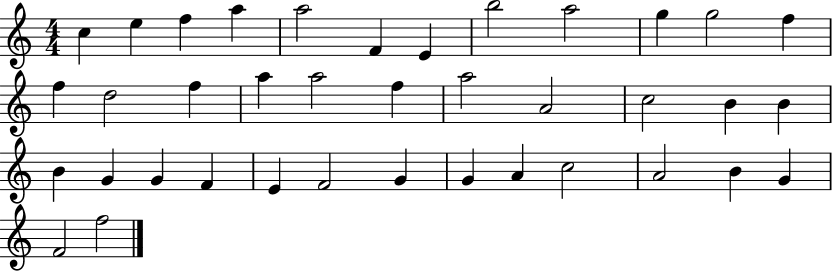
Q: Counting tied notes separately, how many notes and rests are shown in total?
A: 38